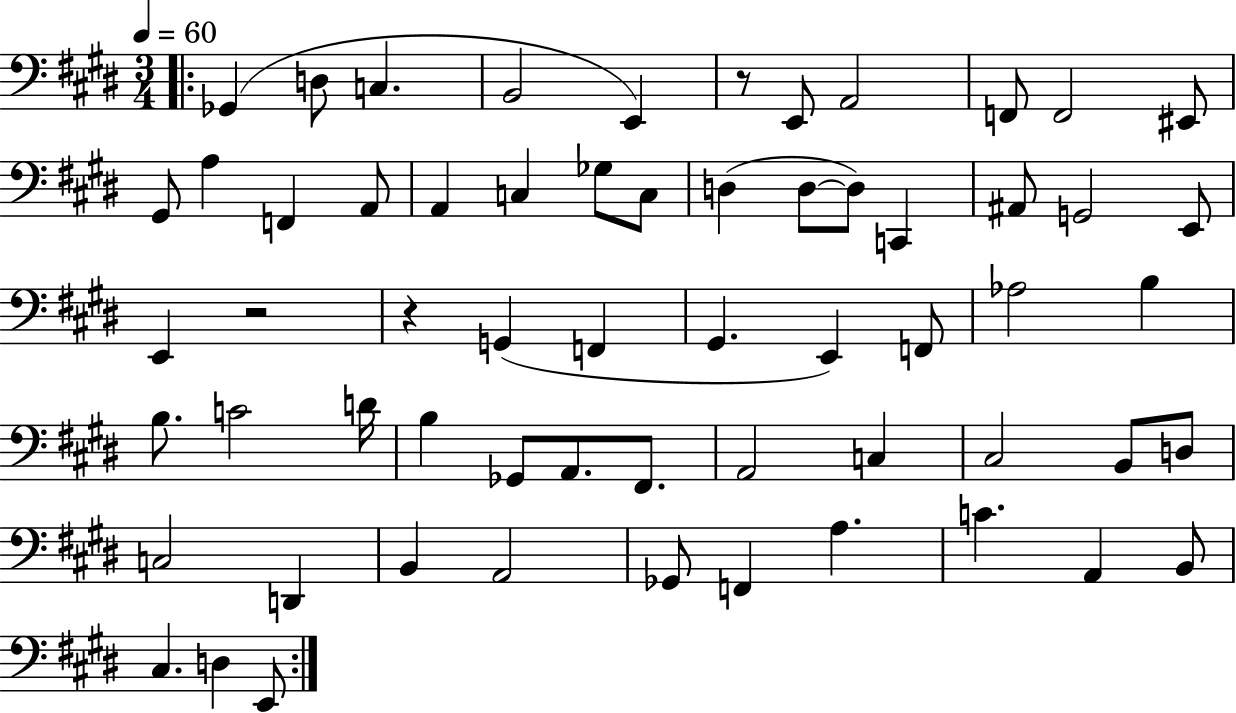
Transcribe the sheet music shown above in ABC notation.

X:1
T:
M:3/4
L:1/8
Q:1/4=60
K:E clef=bass
|: (_G,,2 =D, =C,3 | B,,4 E,,2) | z E,, A,,4 | =F,, =F,,4 ^E,, |
G,, A,2 =F,,2 A,, | A,,2 =C,2 _G, =C, | (=D,2 =D,- =D,) =C,,2 | ^A,, =G,,4 E,, |
E,,2 z4 | z2 (=G,,2 =F,,2 | G,,3 E,,2) =F,, | _A,4 B,2 |
B,3/2 =C4 =D/2 | B,2 _G,, A,,3/2 F,,3/2 | A,,4 =C,2 | C,4 B,, =D, |
=C,4 =D,,2 | B,,2 A,,4 | _G,, =F,,2 A,3 | =C3 A,,2 B,, |
C,3 =D,2 E,, :|